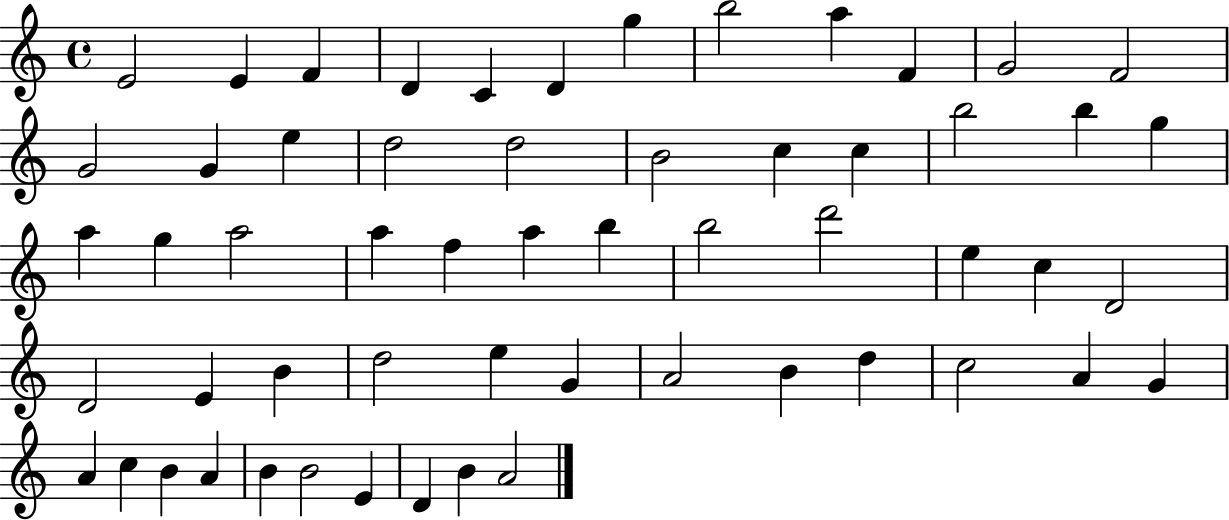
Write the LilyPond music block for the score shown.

{
  \clef treble
  \time 4/4
  \defaultTimeSignature
  \key c \major
  e'2 e'4 f'4 | d'4 c'4 d'4 g''4 | b''2 a''4 f'4 | g'2 f'2 | \break g'2 g'4 e''4 | d''2 d''2 | b'2 c''4 c''4 | b''2 b''4 g''4 | \break a''4 g''4 a''2 | a''4 f''4 a''4 b''4 | b''2 d'''2 | e''4 c''4 d'2 | \break d'2 e'4 b'4 | d''2 e''4 g'4 | a'2 b'4 d''4 | c''2 a'4 g'4 | \break a'4 c''4 b'4 a'4 | b'4 b'2 e'4 | d'4 b'4 a'2 | \bar "|."
}